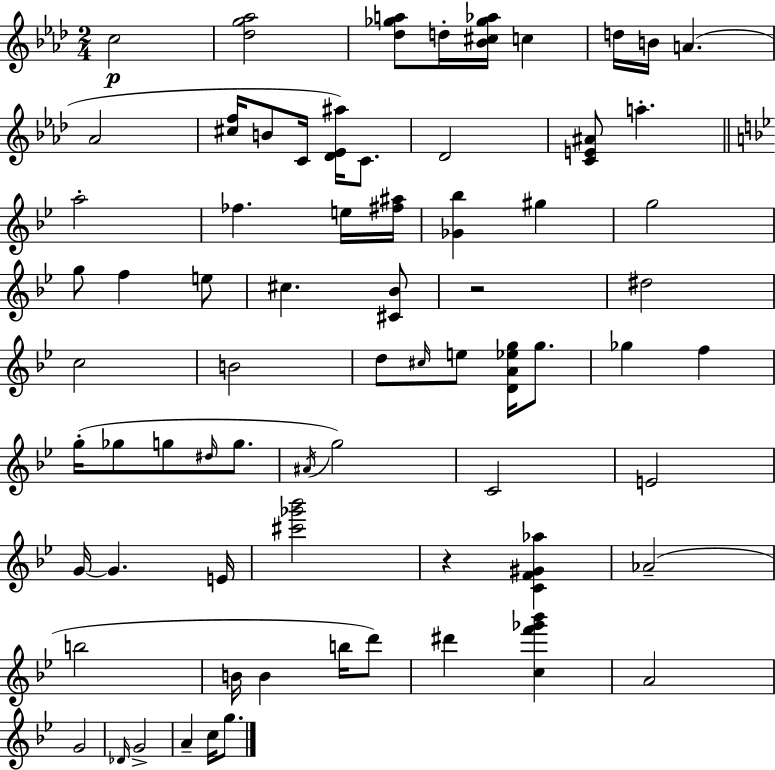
C5/h [Db5,G5,Ab5]/h [Db5,Gb5,A5]/e D5/s [Bb4,C#5,Gb5,Ab5]/s C5/q D5/s B4/s A4/q. Ab4/h [C#5,F5]/s B4/e C4/s [Db4,Eb4,A#5]/s C4/e. Db4/h [C4,E4,A#4]/e A5/q. A5/h Fb5/q. E5/s [F#5,A#5]/s [Gb4,Bb5]/q G#5/q G5/h G5/e F5/q E5/e C#5/q. [C#4,Bb4]/e R/h D#5/h C5/h B4/h D5/e {C#5/s} E5/e [D4,A4,Eb5,G5]/s G5/e. Gb5/q F5/q G5/s Gb5/e G5/e {D#5/s} G5/e. {A#4/s} G5/h C4/h E4/h G4/s G4/q. E4/s [C#6,Gb6,Bb6]/h R/q [C4,F4,G#4,Ab5]/q Ab4/h B5/h B4/s B4/q B5/s D6/e D#6/q [C5,F6,Gb6,Bb6]/q A4/h G4/h {Db4/s} G4/h A4/q C5/s G5/e.